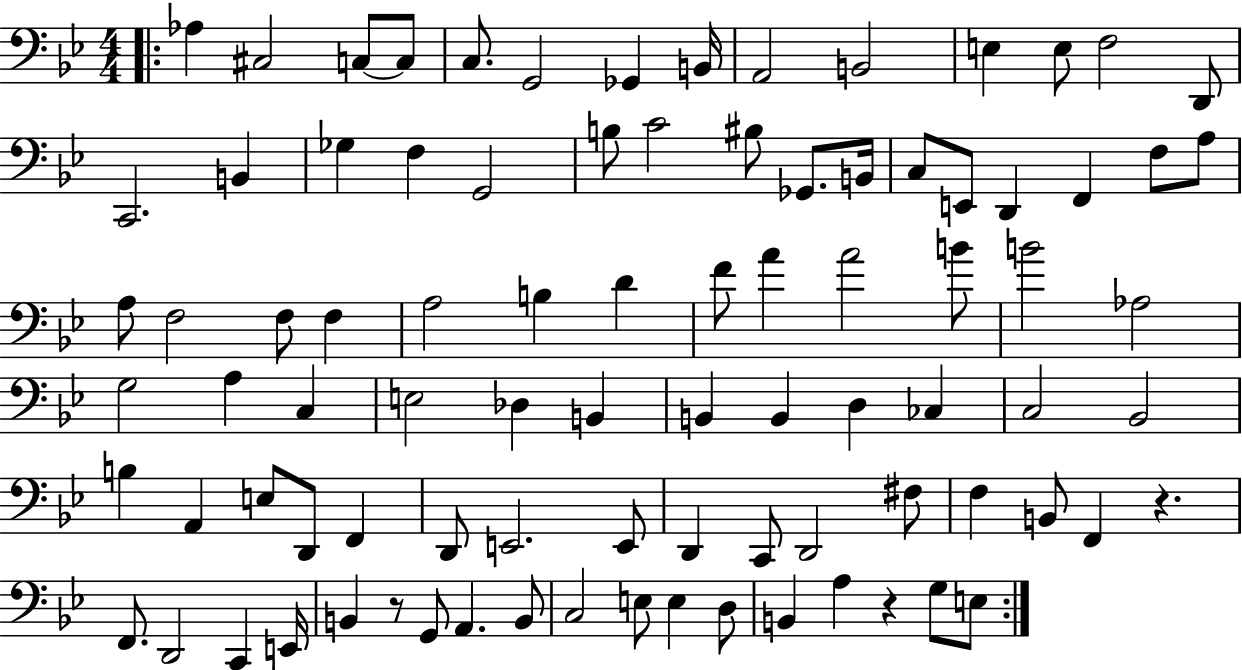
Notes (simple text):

Ab3/q C#3/h C3/e C3/e C3/e. G2/h Gb2/q B2/s A2/h B2/h E3/q E3/e F3/h D2/e C2/h. B2/q Gb3/q F3/q G2/h B3/e C4/h B#3/e Gb2/e. B2/s C3/e E2/e D2/q F2/q F3/e A3/e A3/e F3/h F3/e F3/q A3/h B3/q D4/q F4/e A4/q A4/h B4/e B4/h Ab3/h G3/h A3/q C3/q E3/h Db3/q B2/q B2/q B2/q D3/q Cb3/q C3/h Bb2/h B3/q A2/q E3/e D2/e F2/q D2/e E2/h. E2/e D2/q C2/e D2/h F#3/e F3/q B2/e F2/q R/q. F2/e. D2/h C2/q E2/s B2/q R/e G2/e A2/q. B2/e C3/h E3/e E3/q D3/e B2/q A3/q R/q G3/e E3/e